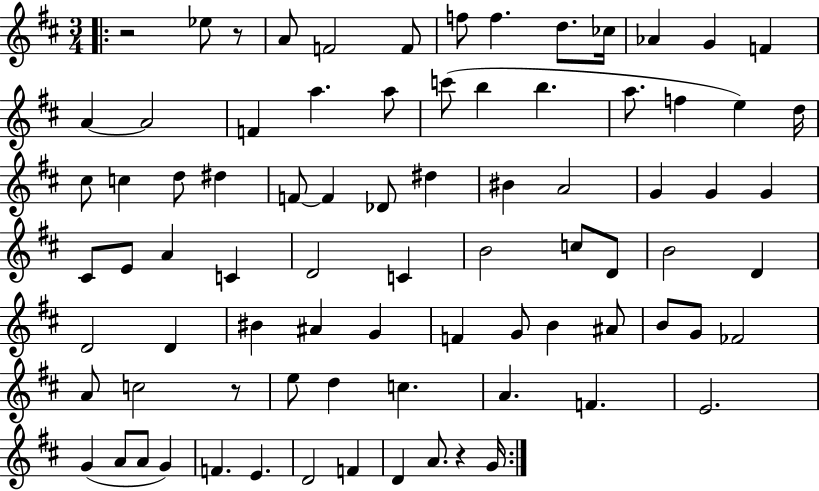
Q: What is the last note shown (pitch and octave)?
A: G4